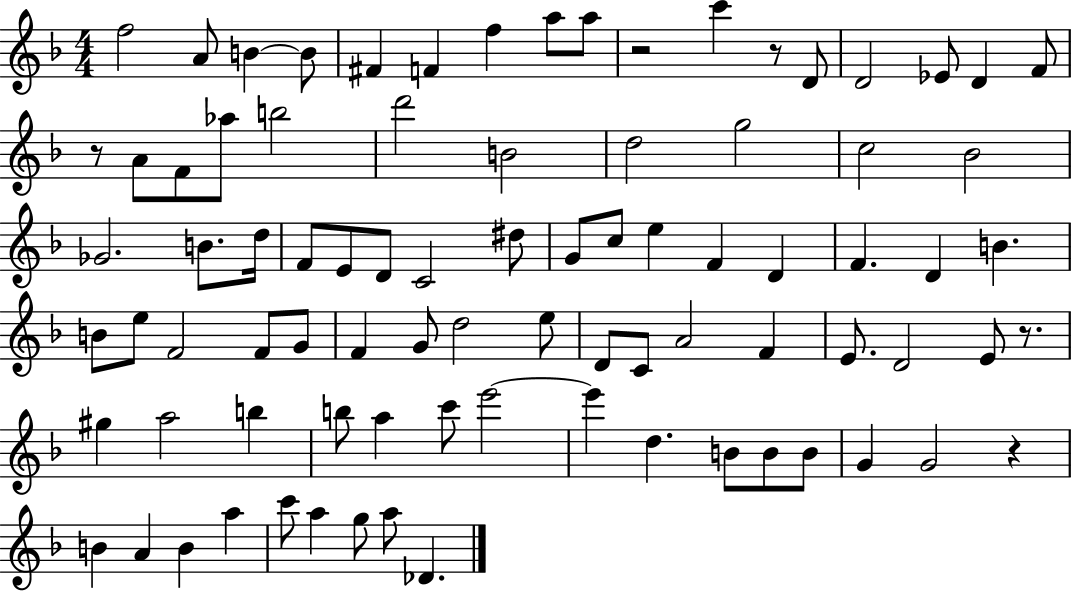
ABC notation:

X:1
T:
M:4/4
L:1/8
K:F
f4 A =B2- =B | ^F2 =F2 =f2 a a | z4 c'2 z D | D4 _E D2 F |
z A F _a =b4 | d'4 =B4 | d4 g4 | c4 B4 |
_G6 =B3/2 d/2 | F E D C4 ^d | G c e2 F2 D2 | F3 D2 =B3 |
=B e F4 F G | F2 G d4 e | D C A4 F2 | E3/2 D4 E z3/2 |
^g2 a4 =b2 | =b a2 c' e'4- | e'2 d3 =B =B =B | G2 G4 z2 |
=B2 A2 =B2 a2 | c' a2 g a _D3 |]